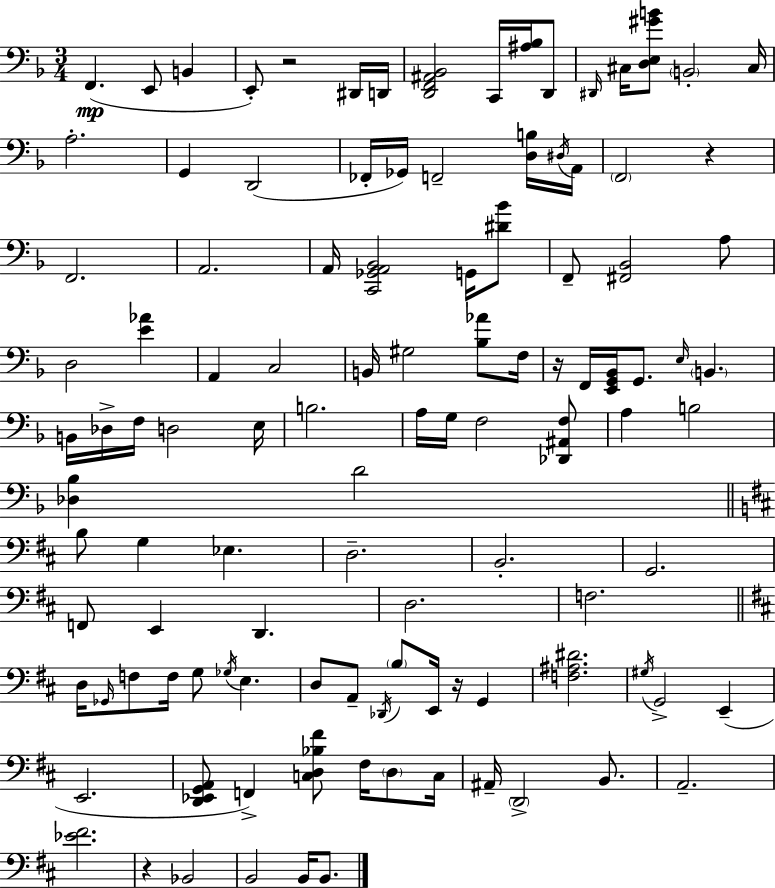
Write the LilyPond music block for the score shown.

{
  \clef bass
  \numericTimeSignature
  \time 3/4
  \key d \minor
  f,4.(\mp e,8 b,4 | e,8-.) r2 dis,16 d,16 | <d, f, ais, bes,>2 c,16 <ais bes>16 d,8 | \grace { dis,16 } cis16 <d e gis' b'>8 \parenthesize b,2-. cis16 | \break a2.-. | g,4 d,2( | fes,16-. ges,16) f,2-- <d b>16 \acciaccatura { dis16 } a,16 | \parenthesize f,2 r4 | \break f,2. | a,2. | a,16 <c, ges, a, bes,>2 g,16 <dis' bes'>8 | f,8-- <fis, bes,>2 a8 | \break d2 <e' aes'>4 | a,4 c2 | b,16 gis2 <bes aes'>8 f16 | r16 f,16 <e, g, bes,>16 g,8. \grace { e16 } \parenthesize b,4. | \break b,16 des16-> f16 d2 e16 | b2. | a16 g16 f2 <des, ais, f>8 | a4 b2 | \break <des bes>4 d'2 | \bar "||" \break \key d \major b8 g4 ees4. | d2.-- | b,2.-. | g,2. | \break f,8 e,4 d,4. | d2. | f2. | \bar "||" \break \key d \major d16 \grace { ges,16 } f8 f16 g8 \acciaccatura { ges16 } e4. | d8 a,8-- \acciaccatura { des,16 } \parenthesize b8 e,16 r16 g,4 | <f ais dis'>2. | \acciaccatura { gis16 } g,2-> e,4--( | \break e,2. | <d, ees, g, a,>8 f,4->) <c d bes fis'>8 fis16 \parenthesize d8 c16 | ais,16-- \parenthesize d,2-> b,8. | a,2.-- | \break <ees' fis'>2. | r4 bes,2 | b,2 b,16 b,8. | \bar "|."
}